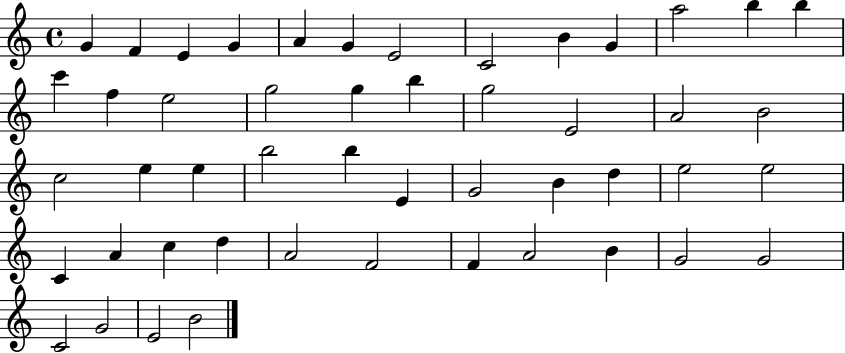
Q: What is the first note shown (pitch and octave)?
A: G4